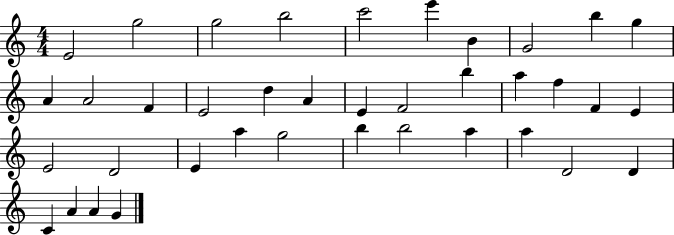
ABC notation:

X:1
T:
M:4/4
L:1/8
K:C
E4 g4 | g4 b4 | c'4 e'2 B2 | G4 b2 g2 |
A2 A4 F2 | E4 d2 A2 | E2 F4 b2 | a2 f2 F2 E2 |
E4 D4 | E2 a2 g4 | b2 b4 a2 | a2 D4 D2 |
C2 A2 A2 G2 |]